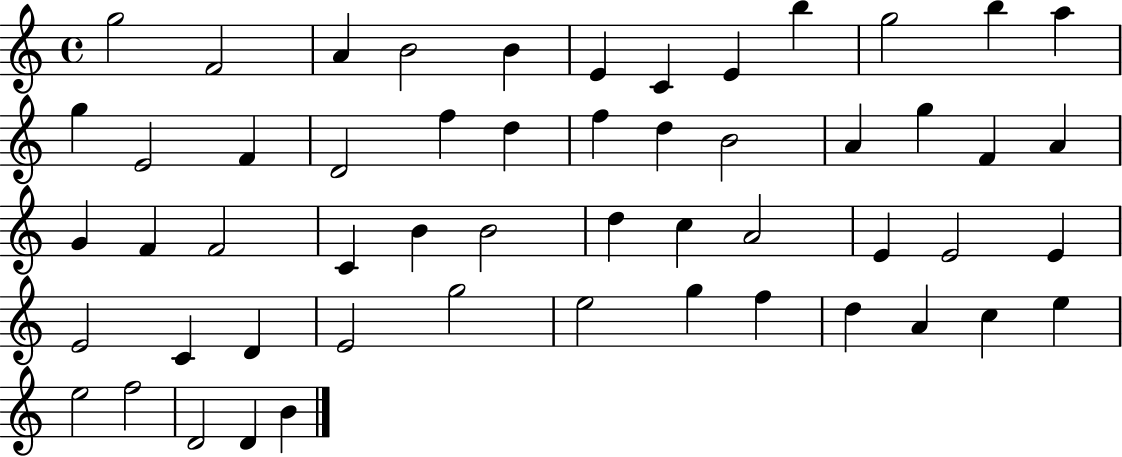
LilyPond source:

{
  \clef treble
  \time 4/4
  \defaultTimeSignature
  \key c \major
  g''2 f'2 | a'4 b'2 b'4 | e'4 c'4 e'4 b''4 | g''2 b''4 a''4 | \break g''4 e'2 f'4 | d'2 f''4 d''4 | f''4 d''4 b'2 | a'4 g''4 f'4 a'4 | \break g'4 f'4 f'2 | c'4 b'4 b'2 | d''4 c''4 a'2 | e'4 e'2 e'4 | \break e'2 c'4 d'4 | e'2 g''2 | e''2 g''4 f''4 | d''4 a'4 c''4 e''4 | \break e''2 f''2 | d'2 d'4 b'4 | \bar "|."
}